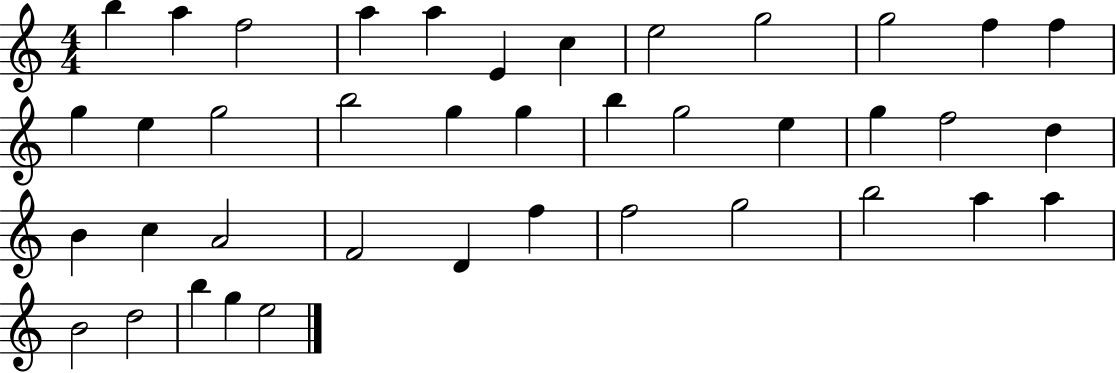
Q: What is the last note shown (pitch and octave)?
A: E5